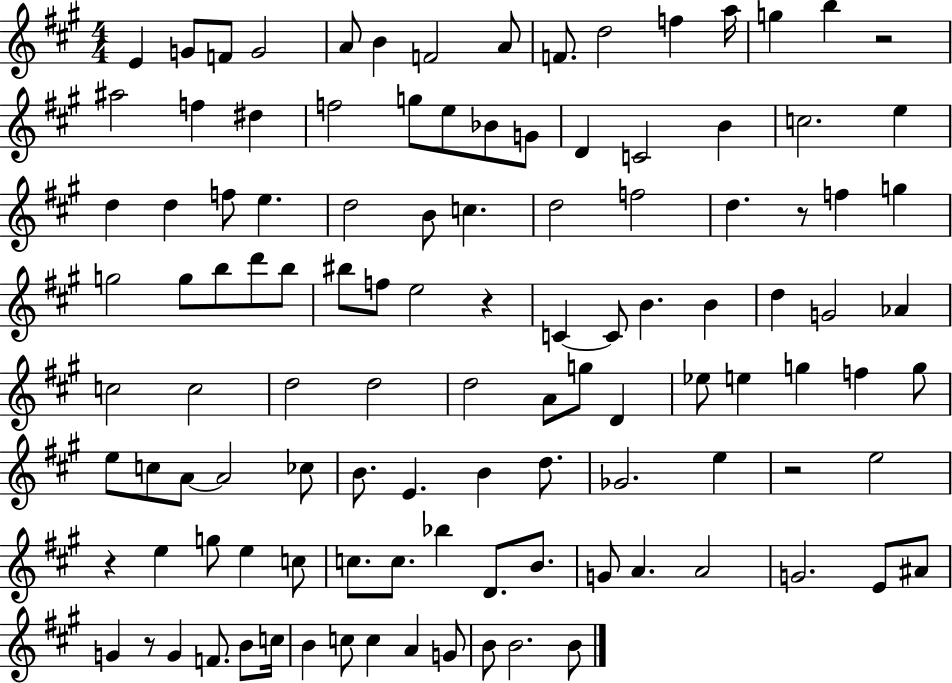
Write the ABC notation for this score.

X:1
T:
M:4/4
L:1/8
K:A
E2 =G =F =G4 | A B2 =F4 A | =F3/2 d4 =f2 a/2 | =g2 b2 z4 |
^a4 =f2 ^d2 | =f4 =g e _B =G | D2 =C4 B2 | =c6 e2 |
d2 d2 =f e3 | d4 B =c3 | d4 =f4 | d3 z =f2 =g2 |
=g4 =g b d' b | ^b =f e4 z2 | =C2- =C B3 B2 | d2 =G4 _A2 |
=c4 =c4 | d4 d4 | d4 A =g D2 | _e =e2 =g2 =f2 =g |
e =c A- A4 _c | B3/2 E3 B2 d3/2 | _G6 e2 | z4 e4 |
z2 e2 =g e2 =c | =c3/2 =c3/2 _b2 D3/2 =B3/2 | =G A3 A4 | =G6 E ^A |
=G2 z =G2 =F3/2 B =c/2 | B2 =c =c2 A2 =G | B B6 B |]